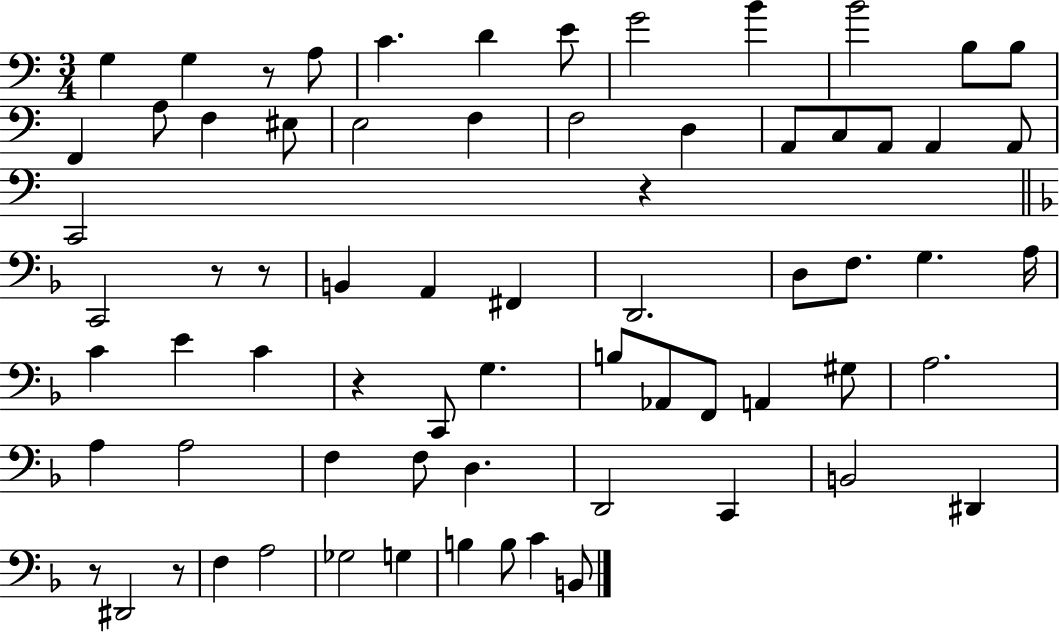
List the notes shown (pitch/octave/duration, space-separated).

G3/q G3/q R/e A3/e C4/q. D4/q E4/e G4/h B4/q B4/h B3/e B3/e F2/q A3/e F3/q E#3/e E3/h F3/q F3/h D3/q A2/e C3/e A2/e A2/q A2/e C2/h R/q C2/h R/e R/e B2/q A2/q F#2/q D2/h. D3/e F3/e. G3/q. A3/s C4/q E4/q C4/q R/q C2/e G3/q. B3/e Ab2/e F2/e A2/q G#3/e A3/h. A3/q A3/h F3/q F3/e D3/q. D2/h C2/q B2/h D#2/q R/e D#2/h R/e F3/q A3/h Gb3/h G3/q B3/q B3/e C4/q B2/e